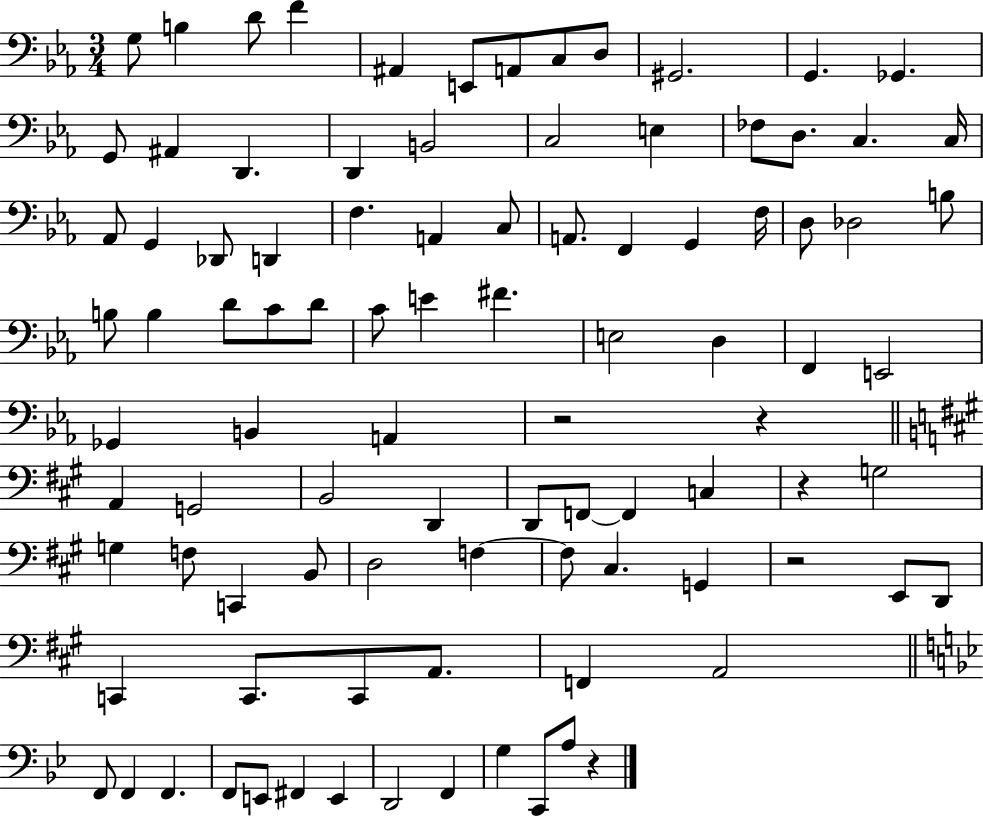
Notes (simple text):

G3/e B3/q D4/e F4/q A#2/q E2/e A2/e C3/e D3/e G#2/h. G2/q. Gb2/q. G2/e A#2/q D2/q. D2/q B2/h C3/h E3/q Fb3/e D3/e. C3/q. C3/s Ab2/e G2/q Db2/e D2/q F3/q. A2/q C3/e A2/e. F2/q G2/q F3/s D3/e Db3/h B3/e B3/e B3/q D4/e C4/e D4/e C4/e E4/q F#4/q. E3/h D3/q F2/q E2/h Gb2/q B2/q A2/q R/h R/q A2/q G2/h B2/h D2/q D2/e F2/e F2/q C3/q R/q G3/h G3/q F3/e C2/q B2/e D3/h F3/q F3/e C#3/q. G2/q R/h E2/e D2/e C2/q C2/e. C2/e A2/e. F2/q A2/h F2/e F2/q F2/q. F2/e E2/e F#2/q E2/q D2/h F2/q G3/q C2/e A3/e R/q